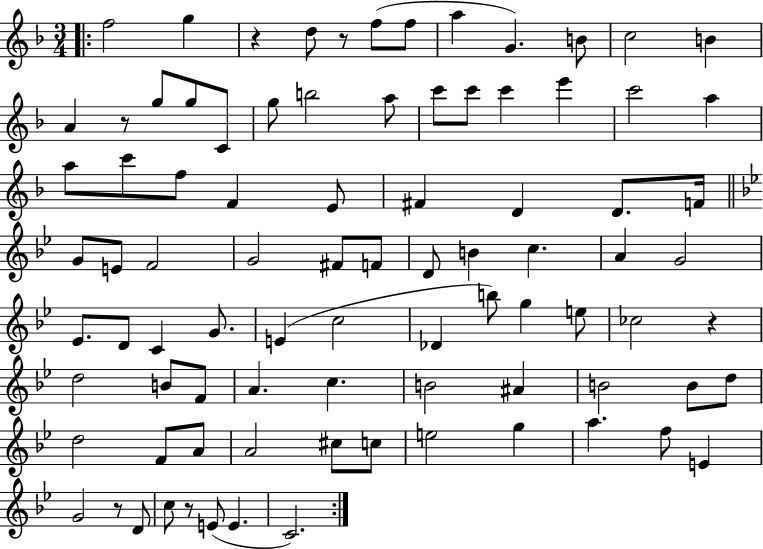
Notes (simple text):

F5/h G5/q R/q D5/e R/e F5/e F5/e A5/q G4/q. B4/e C5/h B4/q A4/q R/e G5/e G5/e C4/e G5/e B5/h A5/e C6/e C6/e C6/q E6/q C6/h A5/q A5/e C6/e F5/e F4/q E4/e F#4/q D4/q D4/e. F4/s G4/e E4/e F4/h G4/h F#4/e F4/e D4/e B4/q C5/q. A4/q G4/h Eb4/e. D4/e C4/q G4/e. E4/q C5/h Db4/q B5/e G5/q E5/e Cb5/h R/q D5/h B4/e F4/e A4/q. C5/q. B4/h A#4/q B4/h B4/e D5/e D5/h F4/e A4/e A4/h C#5/e C5/e E5/h G5/q A5/q. F5/e E4/q G4/h R/e D4/e C5/e R/e E4/e E4/q. C4/h.